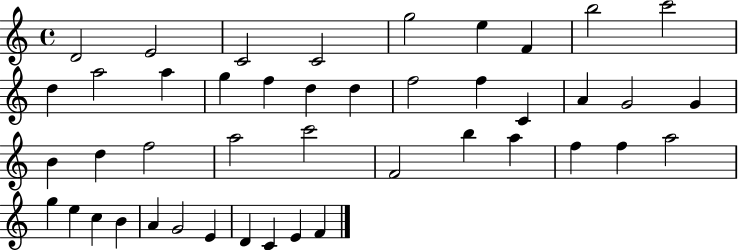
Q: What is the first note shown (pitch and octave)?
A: D4